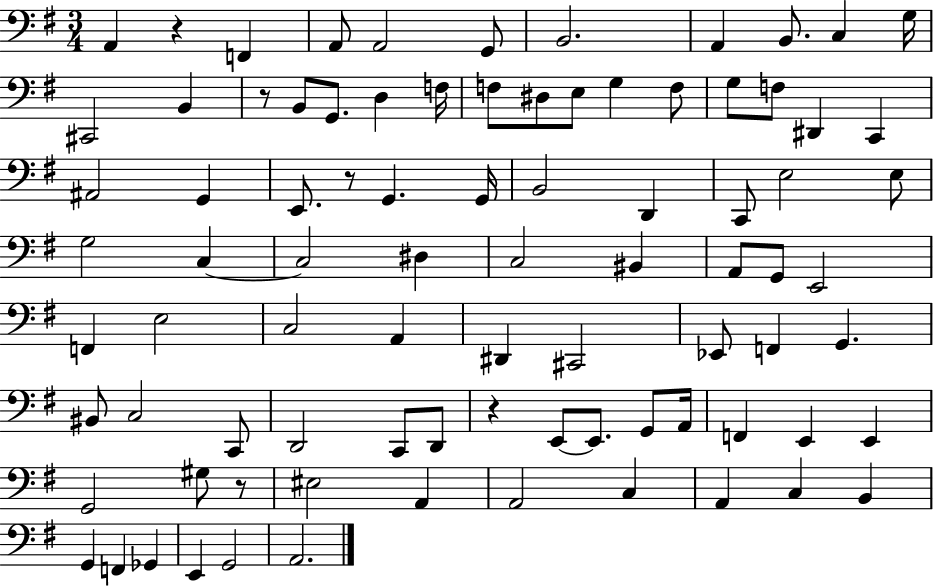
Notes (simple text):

A2/q R/q F2/q A2/e A2/h G2/e B2/h. A2/q B2/e. C3/q G3/s C#2/h B2/q R/e B2/e G2/e. D3/q F3/s F3/e D#3/e E3/e G3/q F3/e G3/e F3/e D#2/q C2/q A#2/h G2/q E2/e. R/e G2/q. G2/s B2/h D2/q C2/e E3/h E3/e G3/h C3/q C3/h D#3/q C3/h B#2/q A2/e G2/e E2/h F2/q E3/h C3/h A2/q D#2/q C#2/h Eb2/e F2/q G2/q. B#2/e C3/h C2/e D2/h C2/e D2/e R/q E2/e E2/e. G2/e A2/s F2/q E2/q E2/q G2/h G#3/e R/e E#3/h A2/q A2/h C3/q A2/q C3/q B2/q G2/q F2/q Gb2/q E2/q G2/h A2/h.